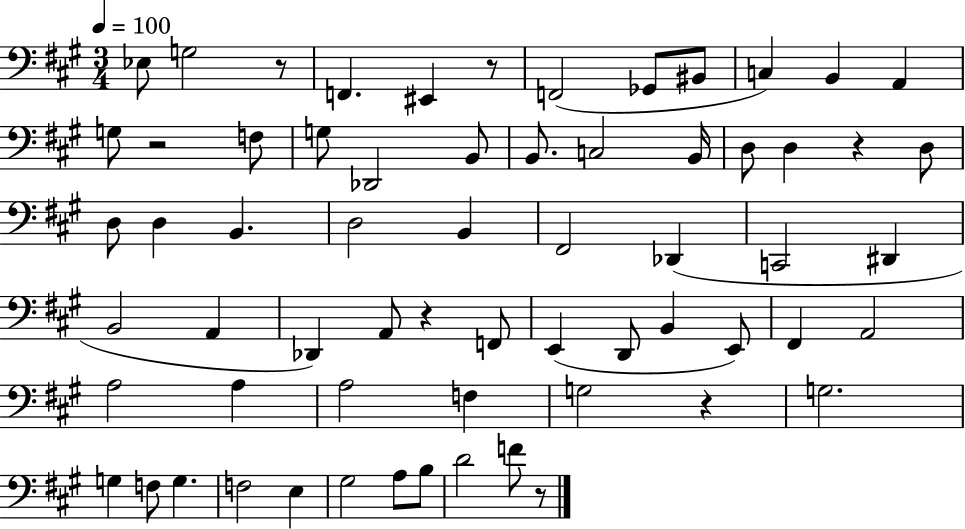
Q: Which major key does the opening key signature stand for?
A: A major